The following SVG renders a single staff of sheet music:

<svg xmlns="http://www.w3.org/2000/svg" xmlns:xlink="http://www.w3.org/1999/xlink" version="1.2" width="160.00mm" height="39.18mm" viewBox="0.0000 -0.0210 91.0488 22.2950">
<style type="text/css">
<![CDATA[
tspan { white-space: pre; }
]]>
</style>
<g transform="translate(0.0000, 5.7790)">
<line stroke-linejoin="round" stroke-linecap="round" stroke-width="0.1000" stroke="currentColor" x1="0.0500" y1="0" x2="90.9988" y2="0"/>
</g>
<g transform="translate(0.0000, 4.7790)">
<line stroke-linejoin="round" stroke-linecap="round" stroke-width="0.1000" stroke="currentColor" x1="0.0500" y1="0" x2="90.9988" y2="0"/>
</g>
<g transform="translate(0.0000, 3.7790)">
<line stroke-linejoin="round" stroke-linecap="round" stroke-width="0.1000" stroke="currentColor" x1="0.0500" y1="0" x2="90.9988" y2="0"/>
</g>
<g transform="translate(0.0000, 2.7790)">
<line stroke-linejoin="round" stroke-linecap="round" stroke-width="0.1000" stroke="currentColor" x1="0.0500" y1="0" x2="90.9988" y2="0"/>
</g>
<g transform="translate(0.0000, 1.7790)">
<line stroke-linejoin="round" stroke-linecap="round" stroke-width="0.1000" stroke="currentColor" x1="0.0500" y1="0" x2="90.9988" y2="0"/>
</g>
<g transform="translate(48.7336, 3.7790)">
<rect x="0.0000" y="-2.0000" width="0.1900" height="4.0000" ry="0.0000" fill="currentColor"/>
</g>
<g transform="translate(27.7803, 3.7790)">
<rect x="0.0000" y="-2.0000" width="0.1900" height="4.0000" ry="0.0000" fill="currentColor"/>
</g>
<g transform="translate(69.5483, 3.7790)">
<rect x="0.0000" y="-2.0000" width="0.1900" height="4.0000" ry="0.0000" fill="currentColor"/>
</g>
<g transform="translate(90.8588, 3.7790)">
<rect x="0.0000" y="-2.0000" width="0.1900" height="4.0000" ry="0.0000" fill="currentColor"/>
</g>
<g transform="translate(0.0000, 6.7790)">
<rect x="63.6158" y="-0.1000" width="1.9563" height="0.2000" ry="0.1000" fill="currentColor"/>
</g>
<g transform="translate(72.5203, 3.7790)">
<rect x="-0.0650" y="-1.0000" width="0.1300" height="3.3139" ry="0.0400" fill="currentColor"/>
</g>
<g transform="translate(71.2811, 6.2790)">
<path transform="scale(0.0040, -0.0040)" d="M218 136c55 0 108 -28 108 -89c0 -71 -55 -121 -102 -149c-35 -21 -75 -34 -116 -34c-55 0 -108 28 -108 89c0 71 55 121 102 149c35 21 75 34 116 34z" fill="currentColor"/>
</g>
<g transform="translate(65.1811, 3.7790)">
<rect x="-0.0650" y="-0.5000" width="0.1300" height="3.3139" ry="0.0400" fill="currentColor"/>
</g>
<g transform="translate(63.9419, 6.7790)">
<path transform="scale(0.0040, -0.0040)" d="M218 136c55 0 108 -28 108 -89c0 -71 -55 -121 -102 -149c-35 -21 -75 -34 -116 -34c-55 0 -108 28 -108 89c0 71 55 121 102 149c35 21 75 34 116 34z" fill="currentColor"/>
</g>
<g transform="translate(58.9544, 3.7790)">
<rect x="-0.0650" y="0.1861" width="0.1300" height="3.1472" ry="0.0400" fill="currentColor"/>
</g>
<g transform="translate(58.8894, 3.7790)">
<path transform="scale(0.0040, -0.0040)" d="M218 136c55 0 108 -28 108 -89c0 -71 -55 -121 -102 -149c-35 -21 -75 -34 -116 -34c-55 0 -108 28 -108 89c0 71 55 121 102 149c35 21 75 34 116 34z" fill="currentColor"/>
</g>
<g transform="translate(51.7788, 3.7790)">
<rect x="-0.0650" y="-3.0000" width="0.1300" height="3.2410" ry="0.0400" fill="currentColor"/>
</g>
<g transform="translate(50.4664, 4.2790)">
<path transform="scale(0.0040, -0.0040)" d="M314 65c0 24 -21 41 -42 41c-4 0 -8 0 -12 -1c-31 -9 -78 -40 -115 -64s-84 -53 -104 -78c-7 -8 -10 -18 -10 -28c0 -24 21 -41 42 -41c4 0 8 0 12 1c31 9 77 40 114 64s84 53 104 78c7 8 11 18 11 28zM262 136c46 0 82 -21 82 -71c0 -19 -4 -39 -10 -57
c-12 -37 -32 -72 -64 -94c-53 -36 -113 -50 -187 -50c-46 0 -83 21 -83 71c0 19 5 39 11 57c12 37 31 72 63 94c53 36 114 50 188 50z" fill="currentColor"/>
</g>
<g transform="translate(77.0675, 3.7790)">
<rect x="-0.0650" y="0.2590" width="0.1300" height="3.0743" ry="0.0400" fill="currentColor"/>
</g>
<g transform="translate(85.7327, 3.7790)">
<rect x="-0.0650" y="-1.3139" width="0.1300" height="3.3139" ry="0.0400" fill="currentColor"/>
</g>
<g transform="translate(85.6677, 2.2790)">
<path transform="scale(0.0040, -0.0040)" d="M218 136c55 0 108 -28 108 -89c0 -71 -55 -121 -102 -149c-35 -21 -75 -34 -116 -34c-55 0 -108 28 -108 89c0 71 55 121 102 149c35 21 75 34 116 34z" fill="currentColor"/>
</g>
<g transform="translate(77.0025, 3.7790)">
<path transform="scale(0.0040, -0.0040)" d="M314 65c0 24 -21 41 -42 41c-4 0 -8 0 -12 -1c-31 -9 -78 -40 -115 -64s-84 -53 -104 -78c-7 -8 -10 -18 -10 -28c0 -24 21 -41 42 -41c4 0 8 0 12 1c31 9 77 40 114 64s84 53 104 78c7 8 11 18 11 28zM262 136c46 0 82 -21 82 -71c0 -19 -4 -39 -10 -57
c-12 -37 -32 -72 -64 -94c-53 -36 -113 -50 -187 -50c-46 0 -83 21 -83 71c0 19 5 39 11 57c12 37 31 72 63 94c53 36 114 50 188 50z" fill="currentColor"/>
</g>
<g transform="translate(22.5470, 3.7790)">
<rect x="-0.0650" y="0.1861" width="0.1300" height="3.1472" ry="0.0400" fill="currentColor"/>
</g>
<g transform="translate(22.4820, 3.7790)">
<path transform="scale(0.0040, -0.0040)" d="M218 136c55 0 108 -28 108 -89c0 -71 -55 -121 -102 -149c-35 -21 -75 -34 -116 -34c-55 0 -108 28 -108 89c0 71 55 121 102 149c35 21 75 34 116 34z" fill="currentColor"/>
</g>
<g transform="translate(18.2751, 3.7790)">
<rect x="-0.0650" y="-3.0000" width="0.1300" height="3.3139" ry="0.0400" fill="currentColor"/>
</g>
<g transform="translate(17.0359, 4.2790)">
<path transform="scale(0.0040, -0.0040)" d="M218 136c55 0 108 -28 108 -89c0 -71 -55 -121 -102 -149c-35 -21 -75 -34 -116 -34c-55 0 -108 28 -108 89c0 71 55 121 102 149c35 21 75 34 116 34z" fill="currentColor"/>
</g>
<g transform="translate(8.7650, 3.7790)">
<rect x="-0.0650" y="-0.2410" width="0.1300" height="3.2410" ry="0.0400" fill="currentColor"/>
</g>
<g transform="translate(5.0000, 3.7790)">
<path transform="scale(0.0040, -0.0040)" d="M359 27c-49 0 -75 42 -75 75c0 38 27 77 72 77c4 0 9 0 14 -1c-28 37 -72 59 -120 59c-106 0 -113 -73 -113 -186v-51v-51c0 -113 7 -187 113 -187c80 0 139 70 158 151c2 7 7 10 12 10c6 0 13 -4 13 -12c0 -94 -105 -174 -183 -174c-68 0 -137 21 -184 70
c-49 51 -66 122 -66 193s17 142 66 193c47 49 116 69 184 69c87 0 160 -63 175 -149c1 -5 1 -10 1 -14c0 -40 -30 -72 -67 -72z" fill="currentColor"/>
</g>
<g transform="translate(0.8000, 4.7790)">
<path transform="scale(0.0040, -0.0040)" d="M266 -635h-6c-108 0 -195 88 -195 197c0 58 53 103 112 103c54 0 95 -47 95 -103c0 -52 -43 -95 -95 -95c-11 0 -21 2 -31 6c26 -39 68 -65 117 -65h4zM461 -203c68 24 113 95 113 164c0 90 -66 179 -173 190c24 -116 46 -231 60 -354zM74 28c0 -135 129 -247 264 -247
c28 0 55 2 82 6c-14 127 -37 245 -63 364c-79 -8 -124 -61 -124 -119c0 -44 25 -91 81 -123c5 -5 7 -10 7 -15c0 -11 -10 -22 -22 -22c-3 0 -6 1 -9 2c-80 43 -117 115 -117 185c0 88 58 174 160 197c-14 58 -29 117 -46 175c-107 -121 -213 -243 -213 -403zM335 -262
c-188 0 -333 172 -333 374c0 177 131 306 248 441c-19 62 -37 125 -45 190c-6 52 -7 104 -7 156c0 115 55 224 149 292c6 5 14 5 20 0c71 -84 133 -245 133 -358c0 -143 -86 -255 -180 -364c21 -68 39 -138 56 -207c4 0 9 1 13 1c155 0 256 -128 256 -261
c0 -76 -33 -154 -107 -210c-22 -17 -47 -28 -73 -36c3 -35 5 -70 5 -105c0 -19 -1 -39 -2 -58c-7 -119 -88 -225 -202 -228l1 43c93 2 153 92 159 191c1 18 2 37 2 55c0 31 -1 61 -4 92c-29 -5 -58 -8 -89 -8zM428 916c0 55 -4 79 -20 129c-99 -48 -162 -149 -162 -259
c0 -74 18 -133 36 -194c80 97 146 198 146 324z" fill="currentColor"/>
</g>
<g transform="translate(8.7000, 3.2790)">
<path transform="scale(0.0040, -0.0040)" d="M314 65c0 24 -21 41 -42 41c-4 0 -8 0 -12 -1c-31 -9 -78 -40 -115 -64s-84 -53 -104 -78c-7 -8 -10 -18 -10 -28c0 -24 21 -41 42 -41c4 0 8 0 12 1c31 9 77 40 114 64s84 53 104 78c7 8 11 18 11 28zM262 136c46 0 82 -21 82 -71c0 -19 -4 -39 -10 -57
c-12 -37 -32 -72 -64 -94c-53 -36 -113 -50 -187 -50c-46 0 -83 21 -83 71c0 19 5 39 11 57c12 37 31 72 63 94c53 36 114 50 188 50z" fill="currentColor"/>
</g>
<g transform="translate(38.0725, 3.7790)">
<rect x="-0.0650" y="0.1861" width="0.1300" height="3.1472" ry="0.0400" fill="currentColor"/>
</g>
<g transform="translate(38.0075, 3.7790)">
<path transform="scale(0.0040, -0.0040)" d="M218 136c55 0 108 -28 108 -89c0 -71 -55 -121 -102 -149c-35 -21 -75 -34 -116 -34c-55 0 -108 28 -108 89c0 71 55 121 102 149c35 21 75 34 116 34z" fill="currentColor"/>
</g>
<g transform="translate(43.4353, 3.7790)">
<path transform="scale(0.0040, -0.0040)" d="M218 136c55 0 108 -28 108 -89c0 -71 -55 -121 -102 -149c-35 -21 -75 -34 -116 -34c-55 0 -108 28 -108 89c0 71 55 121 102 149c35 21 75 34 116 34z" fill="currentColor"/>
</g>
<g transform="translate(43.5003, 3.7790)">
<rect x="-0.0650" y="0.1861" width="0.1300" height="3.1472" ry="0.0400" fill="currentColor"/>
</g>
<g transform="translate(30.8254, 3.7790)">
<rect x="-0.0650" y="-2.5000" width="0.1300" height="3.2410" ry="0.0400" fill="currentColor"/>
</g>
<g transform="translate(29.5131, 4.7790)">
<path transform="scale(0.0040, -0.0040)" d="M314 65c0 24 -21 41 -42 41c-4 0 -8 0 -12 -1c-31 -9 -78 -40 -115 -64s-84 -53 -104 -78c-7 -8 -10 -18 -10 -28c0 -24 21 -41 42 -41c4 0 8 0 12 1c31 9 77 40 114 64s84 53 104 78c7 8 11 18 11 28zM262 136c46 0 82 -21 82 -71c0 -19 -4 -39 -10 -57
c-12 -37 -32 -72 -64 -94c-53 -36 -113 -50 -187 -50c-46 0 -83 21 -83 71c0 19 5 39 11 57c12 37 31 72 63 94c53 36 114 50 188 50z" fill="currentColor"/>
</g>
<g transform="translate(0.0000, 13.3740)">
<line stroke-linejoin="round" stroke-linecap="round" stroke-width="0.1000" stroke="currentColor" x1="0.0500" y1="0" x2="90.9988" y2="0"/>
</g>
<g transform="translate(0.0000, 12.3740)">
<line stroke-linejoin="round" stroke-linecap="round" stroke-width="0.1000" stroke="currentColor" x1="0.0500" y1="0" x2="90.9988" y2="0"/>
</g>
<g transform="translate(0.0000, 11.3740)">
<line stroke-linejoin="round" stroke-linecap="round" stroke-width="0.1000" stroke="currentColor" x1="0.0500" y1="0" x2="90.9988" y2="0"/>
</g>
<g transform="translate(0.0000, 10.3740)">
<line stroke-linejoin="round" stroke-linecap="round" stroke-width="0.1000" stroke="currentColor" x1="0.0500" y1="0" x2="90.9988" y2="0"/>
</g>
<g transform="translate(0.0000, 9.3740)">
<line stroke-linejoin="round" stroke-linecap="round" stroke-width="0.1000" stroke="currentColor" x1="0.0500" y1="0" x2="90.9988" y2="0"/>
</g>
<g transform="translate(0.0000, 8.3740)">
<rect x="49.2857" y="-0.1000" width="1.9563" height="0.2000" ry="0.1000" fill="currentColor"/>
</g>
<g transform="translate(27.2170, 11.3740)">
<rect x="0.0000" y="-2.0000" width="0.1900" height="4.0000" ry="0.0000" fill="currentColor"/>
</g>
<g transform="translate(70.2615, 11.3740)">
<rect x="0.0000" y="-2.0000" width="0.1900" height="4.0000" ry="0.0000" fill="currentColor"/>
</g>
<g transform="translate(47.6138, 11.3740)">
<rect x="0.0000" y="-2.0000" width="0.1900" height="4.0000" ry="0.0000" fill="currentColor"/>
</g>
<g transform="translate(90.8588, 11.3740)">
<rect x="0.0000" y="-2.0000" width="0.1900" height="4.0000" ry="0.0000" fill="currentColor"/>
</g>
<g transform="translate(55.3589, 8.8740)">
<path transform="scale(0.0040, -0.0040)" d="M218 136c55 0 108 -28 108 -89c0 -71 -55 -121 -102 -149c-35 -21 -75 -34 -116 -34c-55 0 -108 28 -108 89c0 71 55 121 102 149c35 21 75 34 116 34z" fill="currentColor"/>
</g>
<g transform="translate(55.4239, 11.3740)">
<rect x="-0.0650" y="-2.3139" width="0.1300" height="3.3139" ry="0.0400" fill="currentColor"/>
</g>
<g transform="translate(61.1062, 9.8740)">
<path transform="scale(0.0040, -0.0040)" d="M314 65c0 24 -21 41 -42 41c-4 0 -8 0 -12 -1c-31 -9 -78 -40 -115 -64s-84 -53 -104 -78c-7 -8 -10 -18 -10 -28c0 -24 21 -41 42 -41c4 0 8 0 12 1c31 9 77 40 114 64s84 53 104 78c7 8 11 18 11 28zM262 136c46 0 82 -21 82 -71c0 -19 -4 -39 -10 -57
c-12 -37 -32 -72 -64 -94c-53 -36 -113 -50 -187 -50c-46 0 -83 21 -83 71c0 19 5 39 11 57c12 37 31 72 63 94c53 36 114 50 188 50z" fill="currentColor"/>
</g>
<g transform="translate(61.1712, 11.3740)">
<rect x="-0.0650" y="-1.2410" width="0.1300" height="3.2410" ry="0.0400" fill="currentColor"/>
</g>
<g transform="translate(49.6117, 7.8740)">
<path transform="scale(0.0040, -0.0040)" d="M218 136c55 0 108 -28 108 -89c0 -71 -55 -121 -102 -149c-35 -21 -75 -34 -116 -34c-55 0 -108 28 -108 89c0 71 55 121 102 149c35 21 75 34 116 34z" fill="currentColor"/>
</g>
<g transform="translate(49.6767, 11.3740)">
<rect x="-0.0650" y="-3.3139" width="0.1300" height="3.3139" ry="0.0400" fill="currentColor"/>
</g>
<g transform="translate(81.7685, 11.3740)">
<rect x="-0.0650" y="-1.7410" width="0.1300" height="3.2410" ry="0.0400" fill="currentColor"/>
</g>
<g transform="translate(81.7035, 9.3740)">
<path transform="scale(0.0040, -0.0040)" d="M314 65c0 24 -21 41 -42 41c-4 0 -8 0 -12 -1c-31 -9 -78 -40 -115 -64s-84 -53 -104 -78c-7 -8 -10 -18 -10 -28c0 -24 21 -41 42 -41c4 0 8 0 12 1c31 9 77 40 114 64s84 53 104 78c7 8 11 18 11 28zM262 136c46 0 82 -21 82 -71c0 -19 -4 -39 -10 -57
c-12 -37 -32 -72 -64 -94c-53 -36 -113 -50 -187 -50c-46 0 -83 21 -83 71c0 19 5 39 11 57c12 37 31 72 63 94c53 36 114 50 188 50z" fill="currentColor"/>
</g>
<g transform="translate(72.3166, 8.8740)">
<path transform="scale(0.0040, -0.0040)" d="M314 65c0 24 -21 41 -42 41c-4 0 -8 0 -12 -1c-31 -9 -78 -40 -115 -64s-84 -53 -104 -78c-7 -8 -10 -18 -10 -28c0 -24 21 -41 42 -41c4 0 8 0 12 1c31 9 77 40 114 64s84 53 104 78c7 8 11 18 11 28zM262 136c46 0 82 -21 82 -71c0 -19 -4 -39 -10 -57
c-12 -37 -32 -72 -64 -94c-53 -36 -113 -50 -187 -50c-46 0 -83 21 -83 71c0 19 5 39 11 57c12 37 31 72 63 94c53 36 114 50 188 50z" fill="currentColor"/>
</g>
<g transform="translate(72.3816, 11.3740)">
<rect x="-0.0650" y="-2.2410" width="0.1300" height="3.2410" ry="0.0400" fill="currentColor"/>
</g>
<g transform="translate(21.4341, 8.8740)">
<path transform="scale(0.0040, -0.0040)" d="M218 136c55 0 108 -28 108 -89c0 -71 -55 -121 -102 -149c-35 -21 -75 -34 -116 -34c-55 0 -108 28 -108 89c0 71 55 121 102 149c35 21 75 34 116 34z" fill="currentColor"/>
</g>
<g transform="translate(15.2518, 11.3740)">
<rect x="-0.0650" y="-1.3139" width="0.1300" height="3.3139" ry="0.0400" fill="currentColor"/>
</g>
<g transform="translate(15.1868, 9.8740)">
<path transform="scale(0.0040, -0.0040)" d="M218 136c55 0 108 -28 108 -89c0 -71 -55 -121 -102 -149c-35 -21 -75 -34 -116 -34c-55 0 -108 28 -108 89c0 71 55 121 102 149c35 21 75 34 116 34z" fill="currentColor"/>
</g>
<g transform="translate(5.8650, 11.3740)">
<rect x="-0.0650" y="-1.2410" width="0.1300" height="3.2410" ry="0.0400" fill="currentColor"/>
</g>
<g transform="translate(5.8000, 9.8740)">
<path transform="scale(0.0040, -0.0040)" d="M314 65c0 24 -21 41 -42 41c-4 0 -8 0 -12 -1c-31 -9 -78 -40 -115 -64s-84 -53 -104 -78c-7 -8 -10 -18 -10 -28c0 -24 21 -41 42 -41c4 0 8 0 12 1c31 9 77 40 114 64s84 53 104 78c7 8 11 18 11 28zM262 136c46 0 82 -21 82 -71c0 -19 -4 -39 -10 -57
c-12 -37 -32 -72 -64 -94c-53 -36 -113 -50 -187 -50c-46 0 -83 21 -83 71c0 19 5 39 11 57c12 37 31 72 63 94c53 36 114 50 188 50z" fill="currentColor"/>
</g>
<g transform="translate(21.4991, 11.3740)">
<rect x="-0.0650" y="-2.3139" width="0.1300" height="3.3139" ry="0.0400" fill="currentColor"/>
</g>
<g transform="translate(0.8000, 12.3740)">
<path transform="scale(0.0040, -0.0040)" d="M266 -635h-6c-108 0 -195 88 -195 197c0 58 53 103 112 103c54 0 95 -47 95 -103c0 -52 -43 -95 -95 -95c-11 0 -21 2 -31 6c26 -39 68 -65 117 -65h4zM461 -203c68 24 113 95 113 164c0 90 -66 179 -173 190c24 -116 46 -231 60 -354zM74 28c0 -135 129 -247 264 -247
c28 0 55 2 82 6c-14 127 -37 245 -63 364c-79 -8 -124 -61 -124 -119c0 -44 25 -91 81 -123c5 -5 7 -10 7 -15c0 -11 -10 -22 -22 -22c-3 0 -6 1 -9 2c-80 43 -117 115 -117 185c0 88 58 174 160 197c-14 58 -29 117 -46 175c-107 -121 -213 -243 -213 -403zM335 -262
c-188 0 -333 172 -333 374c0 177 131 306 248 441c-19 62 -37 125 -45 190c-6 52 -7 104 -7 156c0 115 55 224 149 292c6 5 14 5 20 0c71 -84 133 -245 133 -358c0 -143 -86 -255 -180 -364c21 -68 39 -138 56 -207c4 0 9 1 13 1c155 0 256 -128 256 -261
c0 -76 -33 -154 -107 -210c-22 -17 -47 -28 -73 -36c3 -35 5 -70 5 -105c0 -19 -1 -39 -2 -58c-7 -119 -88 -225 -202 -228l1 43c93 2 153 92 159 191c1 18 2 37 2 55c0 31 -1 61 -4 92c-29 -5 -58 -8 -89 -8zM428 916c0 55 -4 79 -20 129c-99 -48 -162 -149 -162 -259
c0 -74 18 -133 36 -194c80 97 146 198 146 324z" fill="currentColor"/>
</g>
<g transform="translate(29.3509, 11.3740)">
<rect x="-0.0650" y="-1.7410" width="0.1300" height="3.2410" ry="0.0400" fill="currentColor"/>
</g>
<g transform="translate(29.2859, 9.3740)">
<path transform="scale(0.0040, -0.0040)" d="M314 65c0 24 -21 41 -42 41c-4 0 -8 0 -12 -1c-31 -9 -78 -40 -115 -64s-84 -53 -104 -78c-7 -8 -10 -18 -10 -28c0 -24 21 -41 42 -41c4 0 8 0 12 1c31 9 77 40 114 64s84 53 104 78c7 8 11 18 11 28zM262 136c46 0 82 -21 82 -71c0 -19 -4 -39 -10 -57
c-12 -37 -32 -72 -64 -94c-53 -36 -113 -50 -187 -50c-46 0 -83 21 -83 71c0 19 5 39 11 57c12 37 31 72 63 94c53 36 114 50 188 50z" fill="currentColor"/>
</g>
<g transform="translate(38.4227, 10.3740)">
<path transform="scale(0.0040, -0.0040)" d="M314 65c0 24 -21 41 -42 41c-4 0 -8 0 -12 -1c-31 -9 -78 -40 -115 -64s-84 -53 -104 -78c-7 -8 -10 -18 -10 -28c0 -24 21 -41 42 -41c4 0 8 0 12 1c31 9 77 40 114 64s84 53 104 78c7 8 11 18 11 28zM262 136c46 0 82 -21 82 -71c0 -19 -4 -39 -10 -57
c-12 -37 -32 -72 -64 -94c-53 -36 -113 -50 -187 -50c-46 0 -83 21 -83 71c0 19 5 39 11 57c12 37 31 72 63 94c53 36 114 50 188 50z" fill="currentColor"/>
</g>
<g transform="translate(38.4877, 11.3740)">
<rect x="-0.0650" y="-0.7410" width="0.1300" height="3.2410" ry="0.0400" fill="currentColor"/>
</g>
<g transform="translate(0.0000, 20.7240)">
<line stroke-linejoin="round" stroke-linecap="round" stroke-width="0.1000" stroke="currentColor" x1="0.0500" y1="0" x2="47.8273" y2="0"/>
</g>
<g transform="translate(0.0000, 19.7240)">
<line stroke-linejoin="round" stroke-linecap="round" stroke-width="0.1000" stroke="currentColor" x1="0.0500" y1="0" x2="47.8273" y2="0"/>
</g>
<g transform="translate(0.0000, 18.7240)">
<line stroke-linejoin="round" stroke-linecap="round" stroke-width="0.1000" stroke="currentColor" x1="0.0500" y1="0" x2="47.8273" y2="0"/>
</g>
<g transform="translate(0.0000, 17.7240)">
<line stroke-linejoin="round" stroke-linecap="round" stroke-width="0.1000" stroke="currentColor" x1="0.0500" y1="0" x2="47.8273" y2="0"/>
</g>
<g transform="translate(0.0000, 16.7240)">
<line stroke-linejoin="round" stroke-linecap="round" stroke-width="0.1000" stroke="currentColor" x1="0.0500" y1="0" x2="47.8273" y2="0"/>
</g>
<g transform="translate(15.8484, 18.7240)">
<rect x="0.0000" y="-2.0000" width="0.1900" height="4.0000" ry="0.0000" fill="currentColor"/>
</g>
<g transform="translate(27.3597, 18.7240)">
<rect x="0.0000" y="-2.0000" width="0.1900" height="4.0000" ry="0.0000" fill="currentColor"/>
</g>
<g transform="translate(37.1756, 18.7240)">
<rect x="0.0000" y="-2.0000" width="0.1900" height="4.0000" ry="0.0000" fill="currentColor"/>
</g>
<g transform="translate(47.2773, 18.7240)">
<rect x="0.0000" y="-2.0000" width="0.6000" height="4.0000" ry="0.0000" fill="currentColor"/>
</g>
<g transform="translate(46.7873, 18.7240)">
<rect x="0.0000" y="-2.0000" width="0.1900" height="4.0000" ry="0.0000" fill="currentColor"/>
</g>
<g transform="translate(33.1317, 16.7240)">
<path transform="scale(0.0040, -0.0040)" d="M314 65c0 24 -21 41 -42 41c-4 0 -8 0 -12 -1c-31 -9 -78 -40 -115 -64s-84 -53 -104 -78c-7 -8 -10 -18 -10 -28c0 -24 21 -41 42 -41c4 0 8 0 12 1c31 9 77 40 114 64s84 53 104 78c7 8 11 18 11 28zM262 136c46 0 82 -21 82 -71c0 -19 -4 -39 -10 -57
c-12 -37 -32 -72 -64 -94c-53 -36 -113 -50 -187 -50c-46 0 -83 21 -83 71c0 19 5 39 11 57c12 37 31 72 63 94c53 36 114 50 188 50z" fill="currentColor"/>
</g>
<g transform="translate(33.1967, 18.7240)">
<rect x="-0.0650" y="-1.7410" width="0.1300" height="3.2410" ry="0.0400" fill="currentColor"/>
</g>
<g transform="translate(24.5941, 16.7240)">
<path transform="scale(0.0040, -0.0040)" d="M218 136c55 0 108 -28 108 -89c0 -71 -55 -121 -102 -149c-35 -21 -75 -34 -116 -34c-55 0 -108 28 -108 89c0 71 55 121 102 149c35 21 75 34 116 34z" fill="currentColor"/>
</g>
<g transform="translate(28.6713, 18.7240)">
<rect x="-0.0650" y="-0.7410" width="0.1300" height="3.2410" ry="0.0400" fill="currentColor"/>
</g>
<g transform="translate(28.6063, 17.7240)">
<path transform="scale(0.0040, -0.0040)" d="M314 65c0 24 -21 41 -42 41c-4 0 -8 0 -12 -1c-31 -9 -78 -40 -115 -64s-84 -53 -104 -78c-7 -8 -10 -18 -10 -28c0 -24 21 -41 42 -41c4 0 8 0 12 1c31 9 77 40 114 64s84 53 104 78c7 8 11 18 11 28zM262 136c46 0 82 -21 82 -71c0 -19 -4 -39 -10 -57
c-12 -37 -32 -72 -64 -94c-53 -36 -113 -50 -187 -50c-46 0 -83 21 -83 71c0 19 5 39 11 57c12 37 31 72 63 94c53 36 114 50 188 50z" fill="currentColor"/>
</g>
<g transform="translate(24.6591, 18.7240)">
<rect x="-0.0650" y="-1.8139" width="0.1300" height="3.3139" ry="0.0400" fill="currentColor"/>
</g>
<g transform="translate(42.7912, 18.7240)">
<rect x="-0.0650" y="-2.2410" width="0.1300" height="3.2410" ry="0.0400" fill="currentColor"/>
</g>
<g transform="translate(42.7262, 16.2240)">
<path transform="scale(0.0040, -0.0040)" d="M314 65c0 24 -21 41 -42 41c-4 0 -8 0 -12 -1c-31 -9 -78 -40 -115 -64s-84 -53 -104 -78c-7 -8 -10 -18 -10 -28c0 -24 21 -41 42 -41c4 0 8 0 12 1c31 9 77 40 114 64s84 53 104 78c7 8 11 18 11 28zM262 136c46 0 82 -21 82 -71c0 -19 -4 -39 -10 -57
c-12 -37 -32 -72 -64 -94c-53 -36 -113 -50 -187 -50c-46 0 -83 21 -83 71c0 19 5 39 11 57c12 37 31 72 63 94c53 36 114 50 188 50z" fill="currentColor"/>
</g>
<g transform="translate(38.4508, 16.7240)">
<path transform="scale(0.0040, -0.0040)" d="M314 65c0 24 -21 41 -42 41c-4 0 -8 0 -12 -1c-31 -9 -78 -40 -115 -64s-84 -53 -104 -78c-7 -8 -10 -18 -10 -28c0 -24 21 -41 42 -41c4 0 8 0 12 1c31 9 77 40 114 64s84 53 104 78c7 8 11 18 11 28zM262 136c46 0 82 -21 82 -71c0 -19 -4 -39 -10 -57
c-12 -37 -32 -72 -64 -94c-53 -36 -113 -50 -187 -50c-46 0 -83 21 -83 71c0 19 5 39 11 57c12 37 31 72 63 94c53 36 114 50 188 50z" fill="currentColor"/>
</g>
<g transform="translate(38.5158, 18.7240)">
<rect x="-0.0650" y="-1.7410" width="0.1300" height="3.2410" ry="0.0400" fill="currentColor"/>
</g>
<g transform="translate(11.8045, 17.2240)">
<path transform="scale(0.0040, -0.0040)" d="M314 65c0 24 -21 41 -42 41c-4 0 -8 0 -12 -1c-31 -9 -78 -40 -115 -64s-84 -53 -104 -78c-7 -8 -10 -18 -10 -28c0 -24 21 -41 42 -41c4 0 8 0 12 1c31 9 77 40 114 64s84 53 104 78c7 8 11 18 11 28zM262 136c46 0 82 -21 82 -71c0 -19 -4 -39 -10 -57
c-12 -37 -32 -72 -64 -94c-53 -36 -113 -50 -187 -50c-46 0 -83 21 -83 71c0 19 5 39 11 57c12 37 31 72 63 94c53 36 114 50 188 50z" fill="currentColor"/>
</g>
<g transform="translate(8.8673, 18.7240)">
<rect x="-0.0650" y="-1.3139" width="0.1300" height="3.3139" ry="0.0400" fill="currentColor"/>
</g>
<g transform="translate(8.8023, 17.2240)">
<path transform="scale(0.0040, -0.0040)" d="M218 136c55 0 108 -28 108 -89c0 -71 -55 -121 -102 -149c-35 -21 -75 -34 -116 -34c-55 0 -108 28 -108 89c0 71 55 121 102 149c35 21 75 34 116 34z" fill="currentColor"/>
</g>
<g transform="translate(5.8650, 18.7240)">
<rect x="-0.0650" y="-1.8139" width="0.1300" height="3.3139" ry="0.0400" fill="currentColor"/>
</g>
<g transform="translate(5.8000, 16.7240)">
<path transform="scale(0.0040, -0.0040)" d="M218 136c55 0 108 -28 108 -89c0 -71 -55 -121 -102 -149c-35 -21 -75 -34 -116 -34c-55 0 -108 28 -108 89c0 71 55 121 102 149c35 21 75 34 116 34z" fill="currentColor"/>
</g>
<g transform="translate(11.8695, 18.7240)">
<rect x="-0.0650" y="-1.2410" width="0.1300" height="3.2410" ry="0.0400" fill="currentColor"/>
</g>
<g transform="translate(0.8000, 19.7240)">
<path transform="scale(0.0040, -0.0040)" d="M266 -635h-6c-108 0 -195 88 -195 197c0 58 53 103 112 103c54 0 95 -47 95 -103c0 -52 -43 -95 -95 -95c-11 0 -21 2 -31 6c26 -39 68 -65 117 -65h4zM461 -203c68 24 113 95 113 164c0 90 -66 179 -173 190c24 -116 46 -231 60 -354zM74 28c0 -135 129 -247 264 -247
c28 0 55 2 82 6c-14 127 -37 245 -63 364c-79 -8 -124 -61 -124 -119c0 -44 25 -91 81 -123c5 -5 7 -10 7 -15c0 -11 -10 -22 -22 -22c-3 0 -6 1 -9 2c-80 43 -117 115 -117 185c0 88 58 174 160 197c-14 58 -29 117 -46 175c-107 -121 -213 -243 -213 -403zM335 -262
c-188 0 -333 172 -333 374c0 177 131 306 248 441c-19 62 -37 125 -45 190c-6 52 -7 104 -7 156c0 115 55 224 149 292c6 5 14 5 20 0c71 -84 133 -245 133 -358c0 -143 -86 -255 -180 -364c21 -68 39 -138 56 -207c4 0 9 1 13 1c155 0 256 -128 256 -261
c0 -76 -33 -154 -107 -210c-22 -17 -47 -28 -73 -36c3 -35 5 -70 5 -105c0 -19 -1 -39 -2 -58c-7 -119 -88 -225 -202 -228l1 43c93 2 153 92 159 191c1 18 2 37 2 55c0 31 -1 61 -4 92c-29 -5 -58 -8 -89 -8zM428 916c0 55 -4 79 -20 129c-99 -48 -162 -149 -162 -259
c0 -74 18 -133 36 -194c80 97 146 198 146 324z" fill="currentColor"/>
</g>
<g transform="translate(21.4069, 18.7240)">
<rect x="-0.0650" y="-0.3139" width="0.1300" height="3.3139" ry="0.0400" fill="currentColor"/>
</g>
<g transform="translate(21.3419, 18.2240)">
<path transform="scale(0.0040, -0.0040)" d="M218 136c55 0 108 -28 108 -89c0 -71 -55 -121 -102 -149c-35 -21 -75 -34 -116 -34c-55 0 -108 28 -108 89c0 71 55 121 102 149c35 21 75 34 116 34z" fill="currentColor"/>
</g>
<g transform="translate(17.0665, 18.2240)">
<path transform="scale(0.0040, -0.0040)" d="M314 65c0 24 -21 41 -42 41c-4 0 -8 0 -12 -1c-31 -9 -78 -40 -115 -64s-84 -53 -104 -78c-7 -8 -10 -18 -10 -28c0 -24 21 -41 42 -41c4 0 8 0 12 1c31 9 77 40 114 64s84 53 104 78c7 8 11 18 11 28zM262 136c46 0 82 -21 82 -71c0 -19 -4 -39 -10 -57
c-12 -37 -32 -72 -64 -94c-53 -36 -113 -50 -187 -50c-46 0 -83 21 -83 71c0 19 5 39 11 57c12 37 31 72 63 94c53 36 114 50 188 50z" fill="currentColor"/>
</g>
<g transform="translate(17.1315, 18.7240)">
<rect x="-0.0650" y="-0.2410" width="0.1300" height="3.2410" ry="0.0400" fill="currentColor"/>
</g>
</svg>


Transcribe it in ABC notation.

X:1
T:
M:C
L:1/8
K:C
c4 A2 B2 | G4 B2 B2 | A4 B2 C2 | D2 B4 e2 |
e4 e2 g2 | f4 d4 | b2 g2 e4 | g4 f4 |
f2 e2 e4 | c4 c2 f2 | d4 f4 | f4 g4 |]